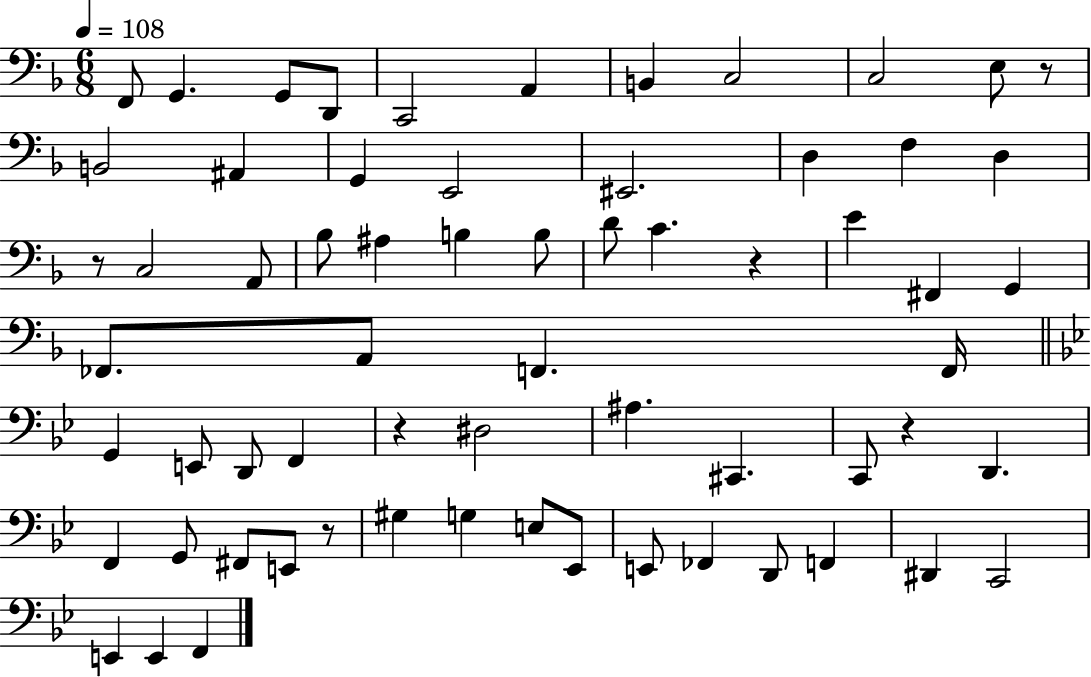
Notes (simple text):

F2/e G2/q. G2/e D2/e C2/h A2/q B2/q C3/h C3/h E3/e R/e B2/h A#2/q G2/q E2/h E#2/h. D3/q F3/q D3/q R/e C3/h A2/e Bb3/e A#3/q B3/q B3/e D4/e C4/q. R/q E4/q F#2/q G2/q Fb2/e. A2/e F2/q. F2/s G2/q E2/e D2/e F2/q R/q D#3/h A#3/q. C#2/q. C2/e R/q D2/q. F2/q G2/e F#2/e E2/e R/e G#3/q G3/q E3/e Eb2/e E2/e Fb2/q D2/e F2/q D#2/q C2/h E2/q E2/q F2/q